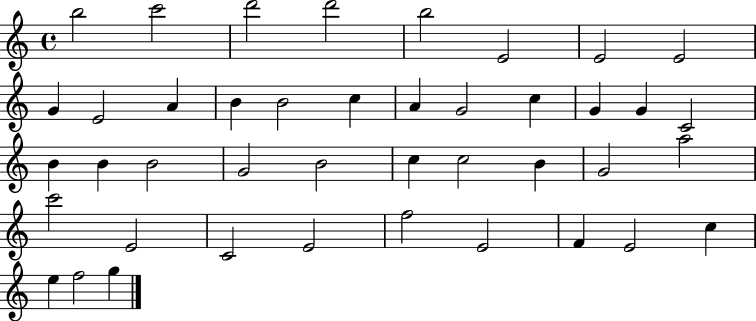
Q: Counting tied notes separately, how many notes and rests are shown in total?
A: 42